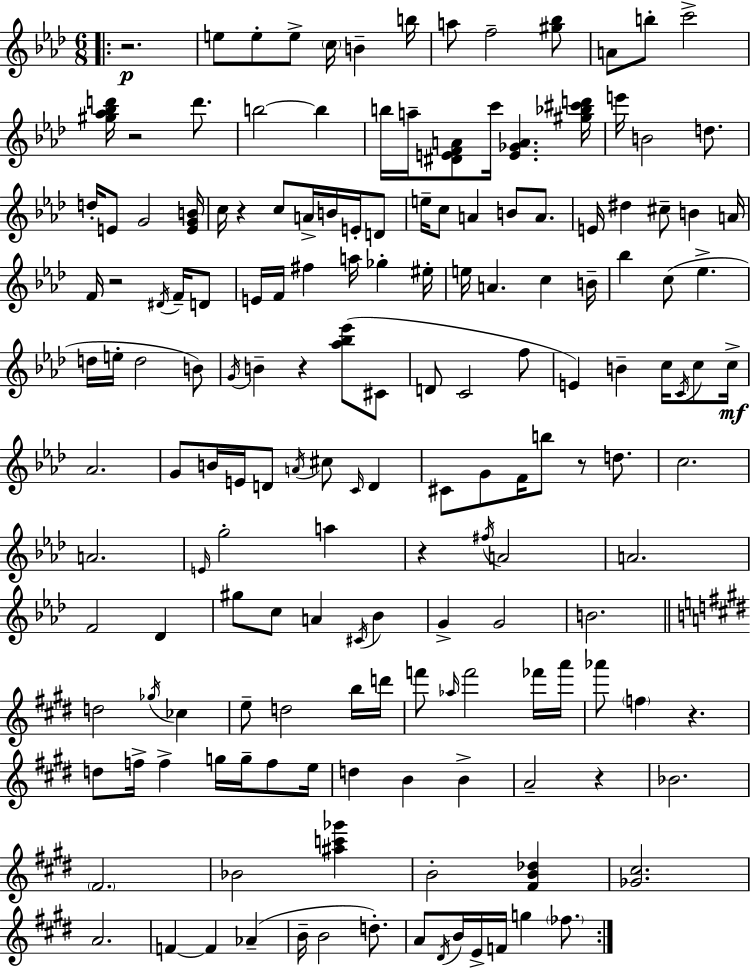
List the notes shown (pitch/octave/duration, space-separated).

R/h. E5/e E5/e E5/e C5/s B4/q B5/s A5/e F5/h [G#5,Bb5]/e A4/e B5/e C6/h [G#5,Ab5,Bb5,D6]/s R/h D6/e. B5/h B5/q B5/s A5/s [D#4,E4,F4,A4]/e C6/s [E4,Gb4,A4]/q. [G#5,Bb5,C#6,D6]/s E6/s B4/h D5/e. D5/s E4/e G4/h [E4,G4,B4]/s C5/s R/q C5/e A4/s B4/s E4/s D4/e E5/s C5/e A4/q B4/e A4/e. E4/s D#5/q C#5/e B4/q A4/s F4/s R/h {D#4/s} F4/s D4/e E4/s F4/s F#5/q A5/s Gb5/q E#5/s E5/s A4/q. C5/q B4/s Bb5/q C5/e Eb5/q. D5/s E5/s D5/h B4/e {G4/s} B4/q R/q [Ab5,Bb5,Eb6]/e C#4/e D4/e C4/h F5/e E4/q B4/q C5/s {C4/s} C5/e C5/s Ab4/h. G4/e B4/s E4/s D4/e {A4/s} C#5/e {C4/s} D4/q C#4/e G4/e F4/s B5/e R/e D5/e. C5/h. A4/h. {E4/s} G5/h A5/q R/q {F#5/s} A4/h A4/h. F4/h Db4/q G#5/e C5/e A4/q {C#4/s} Bb4/q G4/q G4/h B4/h. D5/h {Gb5/s} Cb5/q E5/e D5/h B5/s D6/s F6/e {Ab5/s} F6/h Fb6/s A6/s Ab6/e F5/q R/q. D5/e F5/s F5/q G5/s G5/s F5/e E5/s D5/q B4/q B4/q A4/h R/q Bb4/h. F#4/h. Bb4/h [A#5,C6,Gb6]/q B4/h [F#4,B4,Db5]/q [Gb4,C#5]/h. A4/h. F4/q F4/q Ab4/q B4/s B4/h D5/e. A4/e {D#4/s} B4/s E4/s F4/s G5/q Fb5/e.